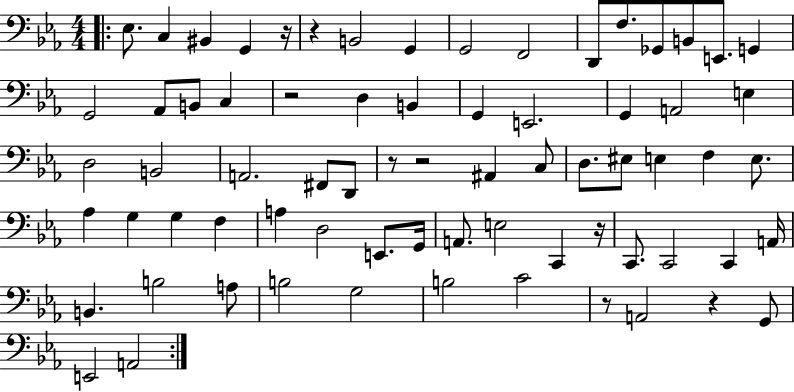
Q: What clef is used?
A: bass